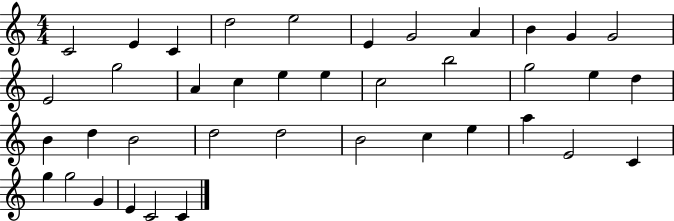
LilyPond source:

{
  \clef treble
  \numericTimeSignature
  \time 4/4
  \key c \major
  c'2 e'4 c'4 | d''2 e''2 | e'4 g'2 a'4 | b'4 g'4 g'2 | \break e'2 g''2 | a'4 c''4 e''4 e''4 | c''2 b''2 | g''2 e''4 d''4 | \break b'4 d''4 b'2 | d''2 d''2 | b'2 c''4 e''4 | a''4 e'2 c'4 | \break g''4 g''2 g'4 | e'4 c'2 c'4 | \bar "|."
}